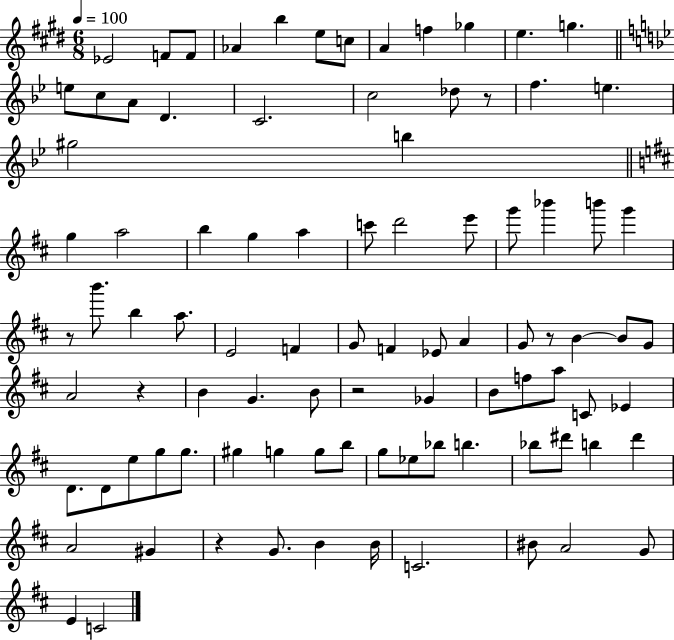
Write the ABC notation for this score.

X:1
T:
M:6/8
L:1/8
Q:1/4=100
K:E
_E4 =F =F | _A2 b2 e =c | A2 =f2 _g2 | e3 =g3 ||
K:Bb
=e c A D3 | C6 | c4 _d z | f3 =e3 |
^g4 =b2 ||
K:D
g2 a4 | b2 g2 a2 | =c' d'4 e' | g' _b'2 =b' g'2 |
z b'3/2 b2 a3/2 | E4 =F2 | G =F2 _E A2 | G z B2- B G |
A4 z2 | B2 G3 B | z4 _G2 | B =f a =C _E2 |
D3/2 D e g g3/2 | ^g2 =g2 =g b | g _e _b =b3 | _b ^d' =b2 ^d'2 |
A4 ^G2 | z2 G3/2 B2 B/2 | =C6 | ^B A4 G |
E2 =C4 |]